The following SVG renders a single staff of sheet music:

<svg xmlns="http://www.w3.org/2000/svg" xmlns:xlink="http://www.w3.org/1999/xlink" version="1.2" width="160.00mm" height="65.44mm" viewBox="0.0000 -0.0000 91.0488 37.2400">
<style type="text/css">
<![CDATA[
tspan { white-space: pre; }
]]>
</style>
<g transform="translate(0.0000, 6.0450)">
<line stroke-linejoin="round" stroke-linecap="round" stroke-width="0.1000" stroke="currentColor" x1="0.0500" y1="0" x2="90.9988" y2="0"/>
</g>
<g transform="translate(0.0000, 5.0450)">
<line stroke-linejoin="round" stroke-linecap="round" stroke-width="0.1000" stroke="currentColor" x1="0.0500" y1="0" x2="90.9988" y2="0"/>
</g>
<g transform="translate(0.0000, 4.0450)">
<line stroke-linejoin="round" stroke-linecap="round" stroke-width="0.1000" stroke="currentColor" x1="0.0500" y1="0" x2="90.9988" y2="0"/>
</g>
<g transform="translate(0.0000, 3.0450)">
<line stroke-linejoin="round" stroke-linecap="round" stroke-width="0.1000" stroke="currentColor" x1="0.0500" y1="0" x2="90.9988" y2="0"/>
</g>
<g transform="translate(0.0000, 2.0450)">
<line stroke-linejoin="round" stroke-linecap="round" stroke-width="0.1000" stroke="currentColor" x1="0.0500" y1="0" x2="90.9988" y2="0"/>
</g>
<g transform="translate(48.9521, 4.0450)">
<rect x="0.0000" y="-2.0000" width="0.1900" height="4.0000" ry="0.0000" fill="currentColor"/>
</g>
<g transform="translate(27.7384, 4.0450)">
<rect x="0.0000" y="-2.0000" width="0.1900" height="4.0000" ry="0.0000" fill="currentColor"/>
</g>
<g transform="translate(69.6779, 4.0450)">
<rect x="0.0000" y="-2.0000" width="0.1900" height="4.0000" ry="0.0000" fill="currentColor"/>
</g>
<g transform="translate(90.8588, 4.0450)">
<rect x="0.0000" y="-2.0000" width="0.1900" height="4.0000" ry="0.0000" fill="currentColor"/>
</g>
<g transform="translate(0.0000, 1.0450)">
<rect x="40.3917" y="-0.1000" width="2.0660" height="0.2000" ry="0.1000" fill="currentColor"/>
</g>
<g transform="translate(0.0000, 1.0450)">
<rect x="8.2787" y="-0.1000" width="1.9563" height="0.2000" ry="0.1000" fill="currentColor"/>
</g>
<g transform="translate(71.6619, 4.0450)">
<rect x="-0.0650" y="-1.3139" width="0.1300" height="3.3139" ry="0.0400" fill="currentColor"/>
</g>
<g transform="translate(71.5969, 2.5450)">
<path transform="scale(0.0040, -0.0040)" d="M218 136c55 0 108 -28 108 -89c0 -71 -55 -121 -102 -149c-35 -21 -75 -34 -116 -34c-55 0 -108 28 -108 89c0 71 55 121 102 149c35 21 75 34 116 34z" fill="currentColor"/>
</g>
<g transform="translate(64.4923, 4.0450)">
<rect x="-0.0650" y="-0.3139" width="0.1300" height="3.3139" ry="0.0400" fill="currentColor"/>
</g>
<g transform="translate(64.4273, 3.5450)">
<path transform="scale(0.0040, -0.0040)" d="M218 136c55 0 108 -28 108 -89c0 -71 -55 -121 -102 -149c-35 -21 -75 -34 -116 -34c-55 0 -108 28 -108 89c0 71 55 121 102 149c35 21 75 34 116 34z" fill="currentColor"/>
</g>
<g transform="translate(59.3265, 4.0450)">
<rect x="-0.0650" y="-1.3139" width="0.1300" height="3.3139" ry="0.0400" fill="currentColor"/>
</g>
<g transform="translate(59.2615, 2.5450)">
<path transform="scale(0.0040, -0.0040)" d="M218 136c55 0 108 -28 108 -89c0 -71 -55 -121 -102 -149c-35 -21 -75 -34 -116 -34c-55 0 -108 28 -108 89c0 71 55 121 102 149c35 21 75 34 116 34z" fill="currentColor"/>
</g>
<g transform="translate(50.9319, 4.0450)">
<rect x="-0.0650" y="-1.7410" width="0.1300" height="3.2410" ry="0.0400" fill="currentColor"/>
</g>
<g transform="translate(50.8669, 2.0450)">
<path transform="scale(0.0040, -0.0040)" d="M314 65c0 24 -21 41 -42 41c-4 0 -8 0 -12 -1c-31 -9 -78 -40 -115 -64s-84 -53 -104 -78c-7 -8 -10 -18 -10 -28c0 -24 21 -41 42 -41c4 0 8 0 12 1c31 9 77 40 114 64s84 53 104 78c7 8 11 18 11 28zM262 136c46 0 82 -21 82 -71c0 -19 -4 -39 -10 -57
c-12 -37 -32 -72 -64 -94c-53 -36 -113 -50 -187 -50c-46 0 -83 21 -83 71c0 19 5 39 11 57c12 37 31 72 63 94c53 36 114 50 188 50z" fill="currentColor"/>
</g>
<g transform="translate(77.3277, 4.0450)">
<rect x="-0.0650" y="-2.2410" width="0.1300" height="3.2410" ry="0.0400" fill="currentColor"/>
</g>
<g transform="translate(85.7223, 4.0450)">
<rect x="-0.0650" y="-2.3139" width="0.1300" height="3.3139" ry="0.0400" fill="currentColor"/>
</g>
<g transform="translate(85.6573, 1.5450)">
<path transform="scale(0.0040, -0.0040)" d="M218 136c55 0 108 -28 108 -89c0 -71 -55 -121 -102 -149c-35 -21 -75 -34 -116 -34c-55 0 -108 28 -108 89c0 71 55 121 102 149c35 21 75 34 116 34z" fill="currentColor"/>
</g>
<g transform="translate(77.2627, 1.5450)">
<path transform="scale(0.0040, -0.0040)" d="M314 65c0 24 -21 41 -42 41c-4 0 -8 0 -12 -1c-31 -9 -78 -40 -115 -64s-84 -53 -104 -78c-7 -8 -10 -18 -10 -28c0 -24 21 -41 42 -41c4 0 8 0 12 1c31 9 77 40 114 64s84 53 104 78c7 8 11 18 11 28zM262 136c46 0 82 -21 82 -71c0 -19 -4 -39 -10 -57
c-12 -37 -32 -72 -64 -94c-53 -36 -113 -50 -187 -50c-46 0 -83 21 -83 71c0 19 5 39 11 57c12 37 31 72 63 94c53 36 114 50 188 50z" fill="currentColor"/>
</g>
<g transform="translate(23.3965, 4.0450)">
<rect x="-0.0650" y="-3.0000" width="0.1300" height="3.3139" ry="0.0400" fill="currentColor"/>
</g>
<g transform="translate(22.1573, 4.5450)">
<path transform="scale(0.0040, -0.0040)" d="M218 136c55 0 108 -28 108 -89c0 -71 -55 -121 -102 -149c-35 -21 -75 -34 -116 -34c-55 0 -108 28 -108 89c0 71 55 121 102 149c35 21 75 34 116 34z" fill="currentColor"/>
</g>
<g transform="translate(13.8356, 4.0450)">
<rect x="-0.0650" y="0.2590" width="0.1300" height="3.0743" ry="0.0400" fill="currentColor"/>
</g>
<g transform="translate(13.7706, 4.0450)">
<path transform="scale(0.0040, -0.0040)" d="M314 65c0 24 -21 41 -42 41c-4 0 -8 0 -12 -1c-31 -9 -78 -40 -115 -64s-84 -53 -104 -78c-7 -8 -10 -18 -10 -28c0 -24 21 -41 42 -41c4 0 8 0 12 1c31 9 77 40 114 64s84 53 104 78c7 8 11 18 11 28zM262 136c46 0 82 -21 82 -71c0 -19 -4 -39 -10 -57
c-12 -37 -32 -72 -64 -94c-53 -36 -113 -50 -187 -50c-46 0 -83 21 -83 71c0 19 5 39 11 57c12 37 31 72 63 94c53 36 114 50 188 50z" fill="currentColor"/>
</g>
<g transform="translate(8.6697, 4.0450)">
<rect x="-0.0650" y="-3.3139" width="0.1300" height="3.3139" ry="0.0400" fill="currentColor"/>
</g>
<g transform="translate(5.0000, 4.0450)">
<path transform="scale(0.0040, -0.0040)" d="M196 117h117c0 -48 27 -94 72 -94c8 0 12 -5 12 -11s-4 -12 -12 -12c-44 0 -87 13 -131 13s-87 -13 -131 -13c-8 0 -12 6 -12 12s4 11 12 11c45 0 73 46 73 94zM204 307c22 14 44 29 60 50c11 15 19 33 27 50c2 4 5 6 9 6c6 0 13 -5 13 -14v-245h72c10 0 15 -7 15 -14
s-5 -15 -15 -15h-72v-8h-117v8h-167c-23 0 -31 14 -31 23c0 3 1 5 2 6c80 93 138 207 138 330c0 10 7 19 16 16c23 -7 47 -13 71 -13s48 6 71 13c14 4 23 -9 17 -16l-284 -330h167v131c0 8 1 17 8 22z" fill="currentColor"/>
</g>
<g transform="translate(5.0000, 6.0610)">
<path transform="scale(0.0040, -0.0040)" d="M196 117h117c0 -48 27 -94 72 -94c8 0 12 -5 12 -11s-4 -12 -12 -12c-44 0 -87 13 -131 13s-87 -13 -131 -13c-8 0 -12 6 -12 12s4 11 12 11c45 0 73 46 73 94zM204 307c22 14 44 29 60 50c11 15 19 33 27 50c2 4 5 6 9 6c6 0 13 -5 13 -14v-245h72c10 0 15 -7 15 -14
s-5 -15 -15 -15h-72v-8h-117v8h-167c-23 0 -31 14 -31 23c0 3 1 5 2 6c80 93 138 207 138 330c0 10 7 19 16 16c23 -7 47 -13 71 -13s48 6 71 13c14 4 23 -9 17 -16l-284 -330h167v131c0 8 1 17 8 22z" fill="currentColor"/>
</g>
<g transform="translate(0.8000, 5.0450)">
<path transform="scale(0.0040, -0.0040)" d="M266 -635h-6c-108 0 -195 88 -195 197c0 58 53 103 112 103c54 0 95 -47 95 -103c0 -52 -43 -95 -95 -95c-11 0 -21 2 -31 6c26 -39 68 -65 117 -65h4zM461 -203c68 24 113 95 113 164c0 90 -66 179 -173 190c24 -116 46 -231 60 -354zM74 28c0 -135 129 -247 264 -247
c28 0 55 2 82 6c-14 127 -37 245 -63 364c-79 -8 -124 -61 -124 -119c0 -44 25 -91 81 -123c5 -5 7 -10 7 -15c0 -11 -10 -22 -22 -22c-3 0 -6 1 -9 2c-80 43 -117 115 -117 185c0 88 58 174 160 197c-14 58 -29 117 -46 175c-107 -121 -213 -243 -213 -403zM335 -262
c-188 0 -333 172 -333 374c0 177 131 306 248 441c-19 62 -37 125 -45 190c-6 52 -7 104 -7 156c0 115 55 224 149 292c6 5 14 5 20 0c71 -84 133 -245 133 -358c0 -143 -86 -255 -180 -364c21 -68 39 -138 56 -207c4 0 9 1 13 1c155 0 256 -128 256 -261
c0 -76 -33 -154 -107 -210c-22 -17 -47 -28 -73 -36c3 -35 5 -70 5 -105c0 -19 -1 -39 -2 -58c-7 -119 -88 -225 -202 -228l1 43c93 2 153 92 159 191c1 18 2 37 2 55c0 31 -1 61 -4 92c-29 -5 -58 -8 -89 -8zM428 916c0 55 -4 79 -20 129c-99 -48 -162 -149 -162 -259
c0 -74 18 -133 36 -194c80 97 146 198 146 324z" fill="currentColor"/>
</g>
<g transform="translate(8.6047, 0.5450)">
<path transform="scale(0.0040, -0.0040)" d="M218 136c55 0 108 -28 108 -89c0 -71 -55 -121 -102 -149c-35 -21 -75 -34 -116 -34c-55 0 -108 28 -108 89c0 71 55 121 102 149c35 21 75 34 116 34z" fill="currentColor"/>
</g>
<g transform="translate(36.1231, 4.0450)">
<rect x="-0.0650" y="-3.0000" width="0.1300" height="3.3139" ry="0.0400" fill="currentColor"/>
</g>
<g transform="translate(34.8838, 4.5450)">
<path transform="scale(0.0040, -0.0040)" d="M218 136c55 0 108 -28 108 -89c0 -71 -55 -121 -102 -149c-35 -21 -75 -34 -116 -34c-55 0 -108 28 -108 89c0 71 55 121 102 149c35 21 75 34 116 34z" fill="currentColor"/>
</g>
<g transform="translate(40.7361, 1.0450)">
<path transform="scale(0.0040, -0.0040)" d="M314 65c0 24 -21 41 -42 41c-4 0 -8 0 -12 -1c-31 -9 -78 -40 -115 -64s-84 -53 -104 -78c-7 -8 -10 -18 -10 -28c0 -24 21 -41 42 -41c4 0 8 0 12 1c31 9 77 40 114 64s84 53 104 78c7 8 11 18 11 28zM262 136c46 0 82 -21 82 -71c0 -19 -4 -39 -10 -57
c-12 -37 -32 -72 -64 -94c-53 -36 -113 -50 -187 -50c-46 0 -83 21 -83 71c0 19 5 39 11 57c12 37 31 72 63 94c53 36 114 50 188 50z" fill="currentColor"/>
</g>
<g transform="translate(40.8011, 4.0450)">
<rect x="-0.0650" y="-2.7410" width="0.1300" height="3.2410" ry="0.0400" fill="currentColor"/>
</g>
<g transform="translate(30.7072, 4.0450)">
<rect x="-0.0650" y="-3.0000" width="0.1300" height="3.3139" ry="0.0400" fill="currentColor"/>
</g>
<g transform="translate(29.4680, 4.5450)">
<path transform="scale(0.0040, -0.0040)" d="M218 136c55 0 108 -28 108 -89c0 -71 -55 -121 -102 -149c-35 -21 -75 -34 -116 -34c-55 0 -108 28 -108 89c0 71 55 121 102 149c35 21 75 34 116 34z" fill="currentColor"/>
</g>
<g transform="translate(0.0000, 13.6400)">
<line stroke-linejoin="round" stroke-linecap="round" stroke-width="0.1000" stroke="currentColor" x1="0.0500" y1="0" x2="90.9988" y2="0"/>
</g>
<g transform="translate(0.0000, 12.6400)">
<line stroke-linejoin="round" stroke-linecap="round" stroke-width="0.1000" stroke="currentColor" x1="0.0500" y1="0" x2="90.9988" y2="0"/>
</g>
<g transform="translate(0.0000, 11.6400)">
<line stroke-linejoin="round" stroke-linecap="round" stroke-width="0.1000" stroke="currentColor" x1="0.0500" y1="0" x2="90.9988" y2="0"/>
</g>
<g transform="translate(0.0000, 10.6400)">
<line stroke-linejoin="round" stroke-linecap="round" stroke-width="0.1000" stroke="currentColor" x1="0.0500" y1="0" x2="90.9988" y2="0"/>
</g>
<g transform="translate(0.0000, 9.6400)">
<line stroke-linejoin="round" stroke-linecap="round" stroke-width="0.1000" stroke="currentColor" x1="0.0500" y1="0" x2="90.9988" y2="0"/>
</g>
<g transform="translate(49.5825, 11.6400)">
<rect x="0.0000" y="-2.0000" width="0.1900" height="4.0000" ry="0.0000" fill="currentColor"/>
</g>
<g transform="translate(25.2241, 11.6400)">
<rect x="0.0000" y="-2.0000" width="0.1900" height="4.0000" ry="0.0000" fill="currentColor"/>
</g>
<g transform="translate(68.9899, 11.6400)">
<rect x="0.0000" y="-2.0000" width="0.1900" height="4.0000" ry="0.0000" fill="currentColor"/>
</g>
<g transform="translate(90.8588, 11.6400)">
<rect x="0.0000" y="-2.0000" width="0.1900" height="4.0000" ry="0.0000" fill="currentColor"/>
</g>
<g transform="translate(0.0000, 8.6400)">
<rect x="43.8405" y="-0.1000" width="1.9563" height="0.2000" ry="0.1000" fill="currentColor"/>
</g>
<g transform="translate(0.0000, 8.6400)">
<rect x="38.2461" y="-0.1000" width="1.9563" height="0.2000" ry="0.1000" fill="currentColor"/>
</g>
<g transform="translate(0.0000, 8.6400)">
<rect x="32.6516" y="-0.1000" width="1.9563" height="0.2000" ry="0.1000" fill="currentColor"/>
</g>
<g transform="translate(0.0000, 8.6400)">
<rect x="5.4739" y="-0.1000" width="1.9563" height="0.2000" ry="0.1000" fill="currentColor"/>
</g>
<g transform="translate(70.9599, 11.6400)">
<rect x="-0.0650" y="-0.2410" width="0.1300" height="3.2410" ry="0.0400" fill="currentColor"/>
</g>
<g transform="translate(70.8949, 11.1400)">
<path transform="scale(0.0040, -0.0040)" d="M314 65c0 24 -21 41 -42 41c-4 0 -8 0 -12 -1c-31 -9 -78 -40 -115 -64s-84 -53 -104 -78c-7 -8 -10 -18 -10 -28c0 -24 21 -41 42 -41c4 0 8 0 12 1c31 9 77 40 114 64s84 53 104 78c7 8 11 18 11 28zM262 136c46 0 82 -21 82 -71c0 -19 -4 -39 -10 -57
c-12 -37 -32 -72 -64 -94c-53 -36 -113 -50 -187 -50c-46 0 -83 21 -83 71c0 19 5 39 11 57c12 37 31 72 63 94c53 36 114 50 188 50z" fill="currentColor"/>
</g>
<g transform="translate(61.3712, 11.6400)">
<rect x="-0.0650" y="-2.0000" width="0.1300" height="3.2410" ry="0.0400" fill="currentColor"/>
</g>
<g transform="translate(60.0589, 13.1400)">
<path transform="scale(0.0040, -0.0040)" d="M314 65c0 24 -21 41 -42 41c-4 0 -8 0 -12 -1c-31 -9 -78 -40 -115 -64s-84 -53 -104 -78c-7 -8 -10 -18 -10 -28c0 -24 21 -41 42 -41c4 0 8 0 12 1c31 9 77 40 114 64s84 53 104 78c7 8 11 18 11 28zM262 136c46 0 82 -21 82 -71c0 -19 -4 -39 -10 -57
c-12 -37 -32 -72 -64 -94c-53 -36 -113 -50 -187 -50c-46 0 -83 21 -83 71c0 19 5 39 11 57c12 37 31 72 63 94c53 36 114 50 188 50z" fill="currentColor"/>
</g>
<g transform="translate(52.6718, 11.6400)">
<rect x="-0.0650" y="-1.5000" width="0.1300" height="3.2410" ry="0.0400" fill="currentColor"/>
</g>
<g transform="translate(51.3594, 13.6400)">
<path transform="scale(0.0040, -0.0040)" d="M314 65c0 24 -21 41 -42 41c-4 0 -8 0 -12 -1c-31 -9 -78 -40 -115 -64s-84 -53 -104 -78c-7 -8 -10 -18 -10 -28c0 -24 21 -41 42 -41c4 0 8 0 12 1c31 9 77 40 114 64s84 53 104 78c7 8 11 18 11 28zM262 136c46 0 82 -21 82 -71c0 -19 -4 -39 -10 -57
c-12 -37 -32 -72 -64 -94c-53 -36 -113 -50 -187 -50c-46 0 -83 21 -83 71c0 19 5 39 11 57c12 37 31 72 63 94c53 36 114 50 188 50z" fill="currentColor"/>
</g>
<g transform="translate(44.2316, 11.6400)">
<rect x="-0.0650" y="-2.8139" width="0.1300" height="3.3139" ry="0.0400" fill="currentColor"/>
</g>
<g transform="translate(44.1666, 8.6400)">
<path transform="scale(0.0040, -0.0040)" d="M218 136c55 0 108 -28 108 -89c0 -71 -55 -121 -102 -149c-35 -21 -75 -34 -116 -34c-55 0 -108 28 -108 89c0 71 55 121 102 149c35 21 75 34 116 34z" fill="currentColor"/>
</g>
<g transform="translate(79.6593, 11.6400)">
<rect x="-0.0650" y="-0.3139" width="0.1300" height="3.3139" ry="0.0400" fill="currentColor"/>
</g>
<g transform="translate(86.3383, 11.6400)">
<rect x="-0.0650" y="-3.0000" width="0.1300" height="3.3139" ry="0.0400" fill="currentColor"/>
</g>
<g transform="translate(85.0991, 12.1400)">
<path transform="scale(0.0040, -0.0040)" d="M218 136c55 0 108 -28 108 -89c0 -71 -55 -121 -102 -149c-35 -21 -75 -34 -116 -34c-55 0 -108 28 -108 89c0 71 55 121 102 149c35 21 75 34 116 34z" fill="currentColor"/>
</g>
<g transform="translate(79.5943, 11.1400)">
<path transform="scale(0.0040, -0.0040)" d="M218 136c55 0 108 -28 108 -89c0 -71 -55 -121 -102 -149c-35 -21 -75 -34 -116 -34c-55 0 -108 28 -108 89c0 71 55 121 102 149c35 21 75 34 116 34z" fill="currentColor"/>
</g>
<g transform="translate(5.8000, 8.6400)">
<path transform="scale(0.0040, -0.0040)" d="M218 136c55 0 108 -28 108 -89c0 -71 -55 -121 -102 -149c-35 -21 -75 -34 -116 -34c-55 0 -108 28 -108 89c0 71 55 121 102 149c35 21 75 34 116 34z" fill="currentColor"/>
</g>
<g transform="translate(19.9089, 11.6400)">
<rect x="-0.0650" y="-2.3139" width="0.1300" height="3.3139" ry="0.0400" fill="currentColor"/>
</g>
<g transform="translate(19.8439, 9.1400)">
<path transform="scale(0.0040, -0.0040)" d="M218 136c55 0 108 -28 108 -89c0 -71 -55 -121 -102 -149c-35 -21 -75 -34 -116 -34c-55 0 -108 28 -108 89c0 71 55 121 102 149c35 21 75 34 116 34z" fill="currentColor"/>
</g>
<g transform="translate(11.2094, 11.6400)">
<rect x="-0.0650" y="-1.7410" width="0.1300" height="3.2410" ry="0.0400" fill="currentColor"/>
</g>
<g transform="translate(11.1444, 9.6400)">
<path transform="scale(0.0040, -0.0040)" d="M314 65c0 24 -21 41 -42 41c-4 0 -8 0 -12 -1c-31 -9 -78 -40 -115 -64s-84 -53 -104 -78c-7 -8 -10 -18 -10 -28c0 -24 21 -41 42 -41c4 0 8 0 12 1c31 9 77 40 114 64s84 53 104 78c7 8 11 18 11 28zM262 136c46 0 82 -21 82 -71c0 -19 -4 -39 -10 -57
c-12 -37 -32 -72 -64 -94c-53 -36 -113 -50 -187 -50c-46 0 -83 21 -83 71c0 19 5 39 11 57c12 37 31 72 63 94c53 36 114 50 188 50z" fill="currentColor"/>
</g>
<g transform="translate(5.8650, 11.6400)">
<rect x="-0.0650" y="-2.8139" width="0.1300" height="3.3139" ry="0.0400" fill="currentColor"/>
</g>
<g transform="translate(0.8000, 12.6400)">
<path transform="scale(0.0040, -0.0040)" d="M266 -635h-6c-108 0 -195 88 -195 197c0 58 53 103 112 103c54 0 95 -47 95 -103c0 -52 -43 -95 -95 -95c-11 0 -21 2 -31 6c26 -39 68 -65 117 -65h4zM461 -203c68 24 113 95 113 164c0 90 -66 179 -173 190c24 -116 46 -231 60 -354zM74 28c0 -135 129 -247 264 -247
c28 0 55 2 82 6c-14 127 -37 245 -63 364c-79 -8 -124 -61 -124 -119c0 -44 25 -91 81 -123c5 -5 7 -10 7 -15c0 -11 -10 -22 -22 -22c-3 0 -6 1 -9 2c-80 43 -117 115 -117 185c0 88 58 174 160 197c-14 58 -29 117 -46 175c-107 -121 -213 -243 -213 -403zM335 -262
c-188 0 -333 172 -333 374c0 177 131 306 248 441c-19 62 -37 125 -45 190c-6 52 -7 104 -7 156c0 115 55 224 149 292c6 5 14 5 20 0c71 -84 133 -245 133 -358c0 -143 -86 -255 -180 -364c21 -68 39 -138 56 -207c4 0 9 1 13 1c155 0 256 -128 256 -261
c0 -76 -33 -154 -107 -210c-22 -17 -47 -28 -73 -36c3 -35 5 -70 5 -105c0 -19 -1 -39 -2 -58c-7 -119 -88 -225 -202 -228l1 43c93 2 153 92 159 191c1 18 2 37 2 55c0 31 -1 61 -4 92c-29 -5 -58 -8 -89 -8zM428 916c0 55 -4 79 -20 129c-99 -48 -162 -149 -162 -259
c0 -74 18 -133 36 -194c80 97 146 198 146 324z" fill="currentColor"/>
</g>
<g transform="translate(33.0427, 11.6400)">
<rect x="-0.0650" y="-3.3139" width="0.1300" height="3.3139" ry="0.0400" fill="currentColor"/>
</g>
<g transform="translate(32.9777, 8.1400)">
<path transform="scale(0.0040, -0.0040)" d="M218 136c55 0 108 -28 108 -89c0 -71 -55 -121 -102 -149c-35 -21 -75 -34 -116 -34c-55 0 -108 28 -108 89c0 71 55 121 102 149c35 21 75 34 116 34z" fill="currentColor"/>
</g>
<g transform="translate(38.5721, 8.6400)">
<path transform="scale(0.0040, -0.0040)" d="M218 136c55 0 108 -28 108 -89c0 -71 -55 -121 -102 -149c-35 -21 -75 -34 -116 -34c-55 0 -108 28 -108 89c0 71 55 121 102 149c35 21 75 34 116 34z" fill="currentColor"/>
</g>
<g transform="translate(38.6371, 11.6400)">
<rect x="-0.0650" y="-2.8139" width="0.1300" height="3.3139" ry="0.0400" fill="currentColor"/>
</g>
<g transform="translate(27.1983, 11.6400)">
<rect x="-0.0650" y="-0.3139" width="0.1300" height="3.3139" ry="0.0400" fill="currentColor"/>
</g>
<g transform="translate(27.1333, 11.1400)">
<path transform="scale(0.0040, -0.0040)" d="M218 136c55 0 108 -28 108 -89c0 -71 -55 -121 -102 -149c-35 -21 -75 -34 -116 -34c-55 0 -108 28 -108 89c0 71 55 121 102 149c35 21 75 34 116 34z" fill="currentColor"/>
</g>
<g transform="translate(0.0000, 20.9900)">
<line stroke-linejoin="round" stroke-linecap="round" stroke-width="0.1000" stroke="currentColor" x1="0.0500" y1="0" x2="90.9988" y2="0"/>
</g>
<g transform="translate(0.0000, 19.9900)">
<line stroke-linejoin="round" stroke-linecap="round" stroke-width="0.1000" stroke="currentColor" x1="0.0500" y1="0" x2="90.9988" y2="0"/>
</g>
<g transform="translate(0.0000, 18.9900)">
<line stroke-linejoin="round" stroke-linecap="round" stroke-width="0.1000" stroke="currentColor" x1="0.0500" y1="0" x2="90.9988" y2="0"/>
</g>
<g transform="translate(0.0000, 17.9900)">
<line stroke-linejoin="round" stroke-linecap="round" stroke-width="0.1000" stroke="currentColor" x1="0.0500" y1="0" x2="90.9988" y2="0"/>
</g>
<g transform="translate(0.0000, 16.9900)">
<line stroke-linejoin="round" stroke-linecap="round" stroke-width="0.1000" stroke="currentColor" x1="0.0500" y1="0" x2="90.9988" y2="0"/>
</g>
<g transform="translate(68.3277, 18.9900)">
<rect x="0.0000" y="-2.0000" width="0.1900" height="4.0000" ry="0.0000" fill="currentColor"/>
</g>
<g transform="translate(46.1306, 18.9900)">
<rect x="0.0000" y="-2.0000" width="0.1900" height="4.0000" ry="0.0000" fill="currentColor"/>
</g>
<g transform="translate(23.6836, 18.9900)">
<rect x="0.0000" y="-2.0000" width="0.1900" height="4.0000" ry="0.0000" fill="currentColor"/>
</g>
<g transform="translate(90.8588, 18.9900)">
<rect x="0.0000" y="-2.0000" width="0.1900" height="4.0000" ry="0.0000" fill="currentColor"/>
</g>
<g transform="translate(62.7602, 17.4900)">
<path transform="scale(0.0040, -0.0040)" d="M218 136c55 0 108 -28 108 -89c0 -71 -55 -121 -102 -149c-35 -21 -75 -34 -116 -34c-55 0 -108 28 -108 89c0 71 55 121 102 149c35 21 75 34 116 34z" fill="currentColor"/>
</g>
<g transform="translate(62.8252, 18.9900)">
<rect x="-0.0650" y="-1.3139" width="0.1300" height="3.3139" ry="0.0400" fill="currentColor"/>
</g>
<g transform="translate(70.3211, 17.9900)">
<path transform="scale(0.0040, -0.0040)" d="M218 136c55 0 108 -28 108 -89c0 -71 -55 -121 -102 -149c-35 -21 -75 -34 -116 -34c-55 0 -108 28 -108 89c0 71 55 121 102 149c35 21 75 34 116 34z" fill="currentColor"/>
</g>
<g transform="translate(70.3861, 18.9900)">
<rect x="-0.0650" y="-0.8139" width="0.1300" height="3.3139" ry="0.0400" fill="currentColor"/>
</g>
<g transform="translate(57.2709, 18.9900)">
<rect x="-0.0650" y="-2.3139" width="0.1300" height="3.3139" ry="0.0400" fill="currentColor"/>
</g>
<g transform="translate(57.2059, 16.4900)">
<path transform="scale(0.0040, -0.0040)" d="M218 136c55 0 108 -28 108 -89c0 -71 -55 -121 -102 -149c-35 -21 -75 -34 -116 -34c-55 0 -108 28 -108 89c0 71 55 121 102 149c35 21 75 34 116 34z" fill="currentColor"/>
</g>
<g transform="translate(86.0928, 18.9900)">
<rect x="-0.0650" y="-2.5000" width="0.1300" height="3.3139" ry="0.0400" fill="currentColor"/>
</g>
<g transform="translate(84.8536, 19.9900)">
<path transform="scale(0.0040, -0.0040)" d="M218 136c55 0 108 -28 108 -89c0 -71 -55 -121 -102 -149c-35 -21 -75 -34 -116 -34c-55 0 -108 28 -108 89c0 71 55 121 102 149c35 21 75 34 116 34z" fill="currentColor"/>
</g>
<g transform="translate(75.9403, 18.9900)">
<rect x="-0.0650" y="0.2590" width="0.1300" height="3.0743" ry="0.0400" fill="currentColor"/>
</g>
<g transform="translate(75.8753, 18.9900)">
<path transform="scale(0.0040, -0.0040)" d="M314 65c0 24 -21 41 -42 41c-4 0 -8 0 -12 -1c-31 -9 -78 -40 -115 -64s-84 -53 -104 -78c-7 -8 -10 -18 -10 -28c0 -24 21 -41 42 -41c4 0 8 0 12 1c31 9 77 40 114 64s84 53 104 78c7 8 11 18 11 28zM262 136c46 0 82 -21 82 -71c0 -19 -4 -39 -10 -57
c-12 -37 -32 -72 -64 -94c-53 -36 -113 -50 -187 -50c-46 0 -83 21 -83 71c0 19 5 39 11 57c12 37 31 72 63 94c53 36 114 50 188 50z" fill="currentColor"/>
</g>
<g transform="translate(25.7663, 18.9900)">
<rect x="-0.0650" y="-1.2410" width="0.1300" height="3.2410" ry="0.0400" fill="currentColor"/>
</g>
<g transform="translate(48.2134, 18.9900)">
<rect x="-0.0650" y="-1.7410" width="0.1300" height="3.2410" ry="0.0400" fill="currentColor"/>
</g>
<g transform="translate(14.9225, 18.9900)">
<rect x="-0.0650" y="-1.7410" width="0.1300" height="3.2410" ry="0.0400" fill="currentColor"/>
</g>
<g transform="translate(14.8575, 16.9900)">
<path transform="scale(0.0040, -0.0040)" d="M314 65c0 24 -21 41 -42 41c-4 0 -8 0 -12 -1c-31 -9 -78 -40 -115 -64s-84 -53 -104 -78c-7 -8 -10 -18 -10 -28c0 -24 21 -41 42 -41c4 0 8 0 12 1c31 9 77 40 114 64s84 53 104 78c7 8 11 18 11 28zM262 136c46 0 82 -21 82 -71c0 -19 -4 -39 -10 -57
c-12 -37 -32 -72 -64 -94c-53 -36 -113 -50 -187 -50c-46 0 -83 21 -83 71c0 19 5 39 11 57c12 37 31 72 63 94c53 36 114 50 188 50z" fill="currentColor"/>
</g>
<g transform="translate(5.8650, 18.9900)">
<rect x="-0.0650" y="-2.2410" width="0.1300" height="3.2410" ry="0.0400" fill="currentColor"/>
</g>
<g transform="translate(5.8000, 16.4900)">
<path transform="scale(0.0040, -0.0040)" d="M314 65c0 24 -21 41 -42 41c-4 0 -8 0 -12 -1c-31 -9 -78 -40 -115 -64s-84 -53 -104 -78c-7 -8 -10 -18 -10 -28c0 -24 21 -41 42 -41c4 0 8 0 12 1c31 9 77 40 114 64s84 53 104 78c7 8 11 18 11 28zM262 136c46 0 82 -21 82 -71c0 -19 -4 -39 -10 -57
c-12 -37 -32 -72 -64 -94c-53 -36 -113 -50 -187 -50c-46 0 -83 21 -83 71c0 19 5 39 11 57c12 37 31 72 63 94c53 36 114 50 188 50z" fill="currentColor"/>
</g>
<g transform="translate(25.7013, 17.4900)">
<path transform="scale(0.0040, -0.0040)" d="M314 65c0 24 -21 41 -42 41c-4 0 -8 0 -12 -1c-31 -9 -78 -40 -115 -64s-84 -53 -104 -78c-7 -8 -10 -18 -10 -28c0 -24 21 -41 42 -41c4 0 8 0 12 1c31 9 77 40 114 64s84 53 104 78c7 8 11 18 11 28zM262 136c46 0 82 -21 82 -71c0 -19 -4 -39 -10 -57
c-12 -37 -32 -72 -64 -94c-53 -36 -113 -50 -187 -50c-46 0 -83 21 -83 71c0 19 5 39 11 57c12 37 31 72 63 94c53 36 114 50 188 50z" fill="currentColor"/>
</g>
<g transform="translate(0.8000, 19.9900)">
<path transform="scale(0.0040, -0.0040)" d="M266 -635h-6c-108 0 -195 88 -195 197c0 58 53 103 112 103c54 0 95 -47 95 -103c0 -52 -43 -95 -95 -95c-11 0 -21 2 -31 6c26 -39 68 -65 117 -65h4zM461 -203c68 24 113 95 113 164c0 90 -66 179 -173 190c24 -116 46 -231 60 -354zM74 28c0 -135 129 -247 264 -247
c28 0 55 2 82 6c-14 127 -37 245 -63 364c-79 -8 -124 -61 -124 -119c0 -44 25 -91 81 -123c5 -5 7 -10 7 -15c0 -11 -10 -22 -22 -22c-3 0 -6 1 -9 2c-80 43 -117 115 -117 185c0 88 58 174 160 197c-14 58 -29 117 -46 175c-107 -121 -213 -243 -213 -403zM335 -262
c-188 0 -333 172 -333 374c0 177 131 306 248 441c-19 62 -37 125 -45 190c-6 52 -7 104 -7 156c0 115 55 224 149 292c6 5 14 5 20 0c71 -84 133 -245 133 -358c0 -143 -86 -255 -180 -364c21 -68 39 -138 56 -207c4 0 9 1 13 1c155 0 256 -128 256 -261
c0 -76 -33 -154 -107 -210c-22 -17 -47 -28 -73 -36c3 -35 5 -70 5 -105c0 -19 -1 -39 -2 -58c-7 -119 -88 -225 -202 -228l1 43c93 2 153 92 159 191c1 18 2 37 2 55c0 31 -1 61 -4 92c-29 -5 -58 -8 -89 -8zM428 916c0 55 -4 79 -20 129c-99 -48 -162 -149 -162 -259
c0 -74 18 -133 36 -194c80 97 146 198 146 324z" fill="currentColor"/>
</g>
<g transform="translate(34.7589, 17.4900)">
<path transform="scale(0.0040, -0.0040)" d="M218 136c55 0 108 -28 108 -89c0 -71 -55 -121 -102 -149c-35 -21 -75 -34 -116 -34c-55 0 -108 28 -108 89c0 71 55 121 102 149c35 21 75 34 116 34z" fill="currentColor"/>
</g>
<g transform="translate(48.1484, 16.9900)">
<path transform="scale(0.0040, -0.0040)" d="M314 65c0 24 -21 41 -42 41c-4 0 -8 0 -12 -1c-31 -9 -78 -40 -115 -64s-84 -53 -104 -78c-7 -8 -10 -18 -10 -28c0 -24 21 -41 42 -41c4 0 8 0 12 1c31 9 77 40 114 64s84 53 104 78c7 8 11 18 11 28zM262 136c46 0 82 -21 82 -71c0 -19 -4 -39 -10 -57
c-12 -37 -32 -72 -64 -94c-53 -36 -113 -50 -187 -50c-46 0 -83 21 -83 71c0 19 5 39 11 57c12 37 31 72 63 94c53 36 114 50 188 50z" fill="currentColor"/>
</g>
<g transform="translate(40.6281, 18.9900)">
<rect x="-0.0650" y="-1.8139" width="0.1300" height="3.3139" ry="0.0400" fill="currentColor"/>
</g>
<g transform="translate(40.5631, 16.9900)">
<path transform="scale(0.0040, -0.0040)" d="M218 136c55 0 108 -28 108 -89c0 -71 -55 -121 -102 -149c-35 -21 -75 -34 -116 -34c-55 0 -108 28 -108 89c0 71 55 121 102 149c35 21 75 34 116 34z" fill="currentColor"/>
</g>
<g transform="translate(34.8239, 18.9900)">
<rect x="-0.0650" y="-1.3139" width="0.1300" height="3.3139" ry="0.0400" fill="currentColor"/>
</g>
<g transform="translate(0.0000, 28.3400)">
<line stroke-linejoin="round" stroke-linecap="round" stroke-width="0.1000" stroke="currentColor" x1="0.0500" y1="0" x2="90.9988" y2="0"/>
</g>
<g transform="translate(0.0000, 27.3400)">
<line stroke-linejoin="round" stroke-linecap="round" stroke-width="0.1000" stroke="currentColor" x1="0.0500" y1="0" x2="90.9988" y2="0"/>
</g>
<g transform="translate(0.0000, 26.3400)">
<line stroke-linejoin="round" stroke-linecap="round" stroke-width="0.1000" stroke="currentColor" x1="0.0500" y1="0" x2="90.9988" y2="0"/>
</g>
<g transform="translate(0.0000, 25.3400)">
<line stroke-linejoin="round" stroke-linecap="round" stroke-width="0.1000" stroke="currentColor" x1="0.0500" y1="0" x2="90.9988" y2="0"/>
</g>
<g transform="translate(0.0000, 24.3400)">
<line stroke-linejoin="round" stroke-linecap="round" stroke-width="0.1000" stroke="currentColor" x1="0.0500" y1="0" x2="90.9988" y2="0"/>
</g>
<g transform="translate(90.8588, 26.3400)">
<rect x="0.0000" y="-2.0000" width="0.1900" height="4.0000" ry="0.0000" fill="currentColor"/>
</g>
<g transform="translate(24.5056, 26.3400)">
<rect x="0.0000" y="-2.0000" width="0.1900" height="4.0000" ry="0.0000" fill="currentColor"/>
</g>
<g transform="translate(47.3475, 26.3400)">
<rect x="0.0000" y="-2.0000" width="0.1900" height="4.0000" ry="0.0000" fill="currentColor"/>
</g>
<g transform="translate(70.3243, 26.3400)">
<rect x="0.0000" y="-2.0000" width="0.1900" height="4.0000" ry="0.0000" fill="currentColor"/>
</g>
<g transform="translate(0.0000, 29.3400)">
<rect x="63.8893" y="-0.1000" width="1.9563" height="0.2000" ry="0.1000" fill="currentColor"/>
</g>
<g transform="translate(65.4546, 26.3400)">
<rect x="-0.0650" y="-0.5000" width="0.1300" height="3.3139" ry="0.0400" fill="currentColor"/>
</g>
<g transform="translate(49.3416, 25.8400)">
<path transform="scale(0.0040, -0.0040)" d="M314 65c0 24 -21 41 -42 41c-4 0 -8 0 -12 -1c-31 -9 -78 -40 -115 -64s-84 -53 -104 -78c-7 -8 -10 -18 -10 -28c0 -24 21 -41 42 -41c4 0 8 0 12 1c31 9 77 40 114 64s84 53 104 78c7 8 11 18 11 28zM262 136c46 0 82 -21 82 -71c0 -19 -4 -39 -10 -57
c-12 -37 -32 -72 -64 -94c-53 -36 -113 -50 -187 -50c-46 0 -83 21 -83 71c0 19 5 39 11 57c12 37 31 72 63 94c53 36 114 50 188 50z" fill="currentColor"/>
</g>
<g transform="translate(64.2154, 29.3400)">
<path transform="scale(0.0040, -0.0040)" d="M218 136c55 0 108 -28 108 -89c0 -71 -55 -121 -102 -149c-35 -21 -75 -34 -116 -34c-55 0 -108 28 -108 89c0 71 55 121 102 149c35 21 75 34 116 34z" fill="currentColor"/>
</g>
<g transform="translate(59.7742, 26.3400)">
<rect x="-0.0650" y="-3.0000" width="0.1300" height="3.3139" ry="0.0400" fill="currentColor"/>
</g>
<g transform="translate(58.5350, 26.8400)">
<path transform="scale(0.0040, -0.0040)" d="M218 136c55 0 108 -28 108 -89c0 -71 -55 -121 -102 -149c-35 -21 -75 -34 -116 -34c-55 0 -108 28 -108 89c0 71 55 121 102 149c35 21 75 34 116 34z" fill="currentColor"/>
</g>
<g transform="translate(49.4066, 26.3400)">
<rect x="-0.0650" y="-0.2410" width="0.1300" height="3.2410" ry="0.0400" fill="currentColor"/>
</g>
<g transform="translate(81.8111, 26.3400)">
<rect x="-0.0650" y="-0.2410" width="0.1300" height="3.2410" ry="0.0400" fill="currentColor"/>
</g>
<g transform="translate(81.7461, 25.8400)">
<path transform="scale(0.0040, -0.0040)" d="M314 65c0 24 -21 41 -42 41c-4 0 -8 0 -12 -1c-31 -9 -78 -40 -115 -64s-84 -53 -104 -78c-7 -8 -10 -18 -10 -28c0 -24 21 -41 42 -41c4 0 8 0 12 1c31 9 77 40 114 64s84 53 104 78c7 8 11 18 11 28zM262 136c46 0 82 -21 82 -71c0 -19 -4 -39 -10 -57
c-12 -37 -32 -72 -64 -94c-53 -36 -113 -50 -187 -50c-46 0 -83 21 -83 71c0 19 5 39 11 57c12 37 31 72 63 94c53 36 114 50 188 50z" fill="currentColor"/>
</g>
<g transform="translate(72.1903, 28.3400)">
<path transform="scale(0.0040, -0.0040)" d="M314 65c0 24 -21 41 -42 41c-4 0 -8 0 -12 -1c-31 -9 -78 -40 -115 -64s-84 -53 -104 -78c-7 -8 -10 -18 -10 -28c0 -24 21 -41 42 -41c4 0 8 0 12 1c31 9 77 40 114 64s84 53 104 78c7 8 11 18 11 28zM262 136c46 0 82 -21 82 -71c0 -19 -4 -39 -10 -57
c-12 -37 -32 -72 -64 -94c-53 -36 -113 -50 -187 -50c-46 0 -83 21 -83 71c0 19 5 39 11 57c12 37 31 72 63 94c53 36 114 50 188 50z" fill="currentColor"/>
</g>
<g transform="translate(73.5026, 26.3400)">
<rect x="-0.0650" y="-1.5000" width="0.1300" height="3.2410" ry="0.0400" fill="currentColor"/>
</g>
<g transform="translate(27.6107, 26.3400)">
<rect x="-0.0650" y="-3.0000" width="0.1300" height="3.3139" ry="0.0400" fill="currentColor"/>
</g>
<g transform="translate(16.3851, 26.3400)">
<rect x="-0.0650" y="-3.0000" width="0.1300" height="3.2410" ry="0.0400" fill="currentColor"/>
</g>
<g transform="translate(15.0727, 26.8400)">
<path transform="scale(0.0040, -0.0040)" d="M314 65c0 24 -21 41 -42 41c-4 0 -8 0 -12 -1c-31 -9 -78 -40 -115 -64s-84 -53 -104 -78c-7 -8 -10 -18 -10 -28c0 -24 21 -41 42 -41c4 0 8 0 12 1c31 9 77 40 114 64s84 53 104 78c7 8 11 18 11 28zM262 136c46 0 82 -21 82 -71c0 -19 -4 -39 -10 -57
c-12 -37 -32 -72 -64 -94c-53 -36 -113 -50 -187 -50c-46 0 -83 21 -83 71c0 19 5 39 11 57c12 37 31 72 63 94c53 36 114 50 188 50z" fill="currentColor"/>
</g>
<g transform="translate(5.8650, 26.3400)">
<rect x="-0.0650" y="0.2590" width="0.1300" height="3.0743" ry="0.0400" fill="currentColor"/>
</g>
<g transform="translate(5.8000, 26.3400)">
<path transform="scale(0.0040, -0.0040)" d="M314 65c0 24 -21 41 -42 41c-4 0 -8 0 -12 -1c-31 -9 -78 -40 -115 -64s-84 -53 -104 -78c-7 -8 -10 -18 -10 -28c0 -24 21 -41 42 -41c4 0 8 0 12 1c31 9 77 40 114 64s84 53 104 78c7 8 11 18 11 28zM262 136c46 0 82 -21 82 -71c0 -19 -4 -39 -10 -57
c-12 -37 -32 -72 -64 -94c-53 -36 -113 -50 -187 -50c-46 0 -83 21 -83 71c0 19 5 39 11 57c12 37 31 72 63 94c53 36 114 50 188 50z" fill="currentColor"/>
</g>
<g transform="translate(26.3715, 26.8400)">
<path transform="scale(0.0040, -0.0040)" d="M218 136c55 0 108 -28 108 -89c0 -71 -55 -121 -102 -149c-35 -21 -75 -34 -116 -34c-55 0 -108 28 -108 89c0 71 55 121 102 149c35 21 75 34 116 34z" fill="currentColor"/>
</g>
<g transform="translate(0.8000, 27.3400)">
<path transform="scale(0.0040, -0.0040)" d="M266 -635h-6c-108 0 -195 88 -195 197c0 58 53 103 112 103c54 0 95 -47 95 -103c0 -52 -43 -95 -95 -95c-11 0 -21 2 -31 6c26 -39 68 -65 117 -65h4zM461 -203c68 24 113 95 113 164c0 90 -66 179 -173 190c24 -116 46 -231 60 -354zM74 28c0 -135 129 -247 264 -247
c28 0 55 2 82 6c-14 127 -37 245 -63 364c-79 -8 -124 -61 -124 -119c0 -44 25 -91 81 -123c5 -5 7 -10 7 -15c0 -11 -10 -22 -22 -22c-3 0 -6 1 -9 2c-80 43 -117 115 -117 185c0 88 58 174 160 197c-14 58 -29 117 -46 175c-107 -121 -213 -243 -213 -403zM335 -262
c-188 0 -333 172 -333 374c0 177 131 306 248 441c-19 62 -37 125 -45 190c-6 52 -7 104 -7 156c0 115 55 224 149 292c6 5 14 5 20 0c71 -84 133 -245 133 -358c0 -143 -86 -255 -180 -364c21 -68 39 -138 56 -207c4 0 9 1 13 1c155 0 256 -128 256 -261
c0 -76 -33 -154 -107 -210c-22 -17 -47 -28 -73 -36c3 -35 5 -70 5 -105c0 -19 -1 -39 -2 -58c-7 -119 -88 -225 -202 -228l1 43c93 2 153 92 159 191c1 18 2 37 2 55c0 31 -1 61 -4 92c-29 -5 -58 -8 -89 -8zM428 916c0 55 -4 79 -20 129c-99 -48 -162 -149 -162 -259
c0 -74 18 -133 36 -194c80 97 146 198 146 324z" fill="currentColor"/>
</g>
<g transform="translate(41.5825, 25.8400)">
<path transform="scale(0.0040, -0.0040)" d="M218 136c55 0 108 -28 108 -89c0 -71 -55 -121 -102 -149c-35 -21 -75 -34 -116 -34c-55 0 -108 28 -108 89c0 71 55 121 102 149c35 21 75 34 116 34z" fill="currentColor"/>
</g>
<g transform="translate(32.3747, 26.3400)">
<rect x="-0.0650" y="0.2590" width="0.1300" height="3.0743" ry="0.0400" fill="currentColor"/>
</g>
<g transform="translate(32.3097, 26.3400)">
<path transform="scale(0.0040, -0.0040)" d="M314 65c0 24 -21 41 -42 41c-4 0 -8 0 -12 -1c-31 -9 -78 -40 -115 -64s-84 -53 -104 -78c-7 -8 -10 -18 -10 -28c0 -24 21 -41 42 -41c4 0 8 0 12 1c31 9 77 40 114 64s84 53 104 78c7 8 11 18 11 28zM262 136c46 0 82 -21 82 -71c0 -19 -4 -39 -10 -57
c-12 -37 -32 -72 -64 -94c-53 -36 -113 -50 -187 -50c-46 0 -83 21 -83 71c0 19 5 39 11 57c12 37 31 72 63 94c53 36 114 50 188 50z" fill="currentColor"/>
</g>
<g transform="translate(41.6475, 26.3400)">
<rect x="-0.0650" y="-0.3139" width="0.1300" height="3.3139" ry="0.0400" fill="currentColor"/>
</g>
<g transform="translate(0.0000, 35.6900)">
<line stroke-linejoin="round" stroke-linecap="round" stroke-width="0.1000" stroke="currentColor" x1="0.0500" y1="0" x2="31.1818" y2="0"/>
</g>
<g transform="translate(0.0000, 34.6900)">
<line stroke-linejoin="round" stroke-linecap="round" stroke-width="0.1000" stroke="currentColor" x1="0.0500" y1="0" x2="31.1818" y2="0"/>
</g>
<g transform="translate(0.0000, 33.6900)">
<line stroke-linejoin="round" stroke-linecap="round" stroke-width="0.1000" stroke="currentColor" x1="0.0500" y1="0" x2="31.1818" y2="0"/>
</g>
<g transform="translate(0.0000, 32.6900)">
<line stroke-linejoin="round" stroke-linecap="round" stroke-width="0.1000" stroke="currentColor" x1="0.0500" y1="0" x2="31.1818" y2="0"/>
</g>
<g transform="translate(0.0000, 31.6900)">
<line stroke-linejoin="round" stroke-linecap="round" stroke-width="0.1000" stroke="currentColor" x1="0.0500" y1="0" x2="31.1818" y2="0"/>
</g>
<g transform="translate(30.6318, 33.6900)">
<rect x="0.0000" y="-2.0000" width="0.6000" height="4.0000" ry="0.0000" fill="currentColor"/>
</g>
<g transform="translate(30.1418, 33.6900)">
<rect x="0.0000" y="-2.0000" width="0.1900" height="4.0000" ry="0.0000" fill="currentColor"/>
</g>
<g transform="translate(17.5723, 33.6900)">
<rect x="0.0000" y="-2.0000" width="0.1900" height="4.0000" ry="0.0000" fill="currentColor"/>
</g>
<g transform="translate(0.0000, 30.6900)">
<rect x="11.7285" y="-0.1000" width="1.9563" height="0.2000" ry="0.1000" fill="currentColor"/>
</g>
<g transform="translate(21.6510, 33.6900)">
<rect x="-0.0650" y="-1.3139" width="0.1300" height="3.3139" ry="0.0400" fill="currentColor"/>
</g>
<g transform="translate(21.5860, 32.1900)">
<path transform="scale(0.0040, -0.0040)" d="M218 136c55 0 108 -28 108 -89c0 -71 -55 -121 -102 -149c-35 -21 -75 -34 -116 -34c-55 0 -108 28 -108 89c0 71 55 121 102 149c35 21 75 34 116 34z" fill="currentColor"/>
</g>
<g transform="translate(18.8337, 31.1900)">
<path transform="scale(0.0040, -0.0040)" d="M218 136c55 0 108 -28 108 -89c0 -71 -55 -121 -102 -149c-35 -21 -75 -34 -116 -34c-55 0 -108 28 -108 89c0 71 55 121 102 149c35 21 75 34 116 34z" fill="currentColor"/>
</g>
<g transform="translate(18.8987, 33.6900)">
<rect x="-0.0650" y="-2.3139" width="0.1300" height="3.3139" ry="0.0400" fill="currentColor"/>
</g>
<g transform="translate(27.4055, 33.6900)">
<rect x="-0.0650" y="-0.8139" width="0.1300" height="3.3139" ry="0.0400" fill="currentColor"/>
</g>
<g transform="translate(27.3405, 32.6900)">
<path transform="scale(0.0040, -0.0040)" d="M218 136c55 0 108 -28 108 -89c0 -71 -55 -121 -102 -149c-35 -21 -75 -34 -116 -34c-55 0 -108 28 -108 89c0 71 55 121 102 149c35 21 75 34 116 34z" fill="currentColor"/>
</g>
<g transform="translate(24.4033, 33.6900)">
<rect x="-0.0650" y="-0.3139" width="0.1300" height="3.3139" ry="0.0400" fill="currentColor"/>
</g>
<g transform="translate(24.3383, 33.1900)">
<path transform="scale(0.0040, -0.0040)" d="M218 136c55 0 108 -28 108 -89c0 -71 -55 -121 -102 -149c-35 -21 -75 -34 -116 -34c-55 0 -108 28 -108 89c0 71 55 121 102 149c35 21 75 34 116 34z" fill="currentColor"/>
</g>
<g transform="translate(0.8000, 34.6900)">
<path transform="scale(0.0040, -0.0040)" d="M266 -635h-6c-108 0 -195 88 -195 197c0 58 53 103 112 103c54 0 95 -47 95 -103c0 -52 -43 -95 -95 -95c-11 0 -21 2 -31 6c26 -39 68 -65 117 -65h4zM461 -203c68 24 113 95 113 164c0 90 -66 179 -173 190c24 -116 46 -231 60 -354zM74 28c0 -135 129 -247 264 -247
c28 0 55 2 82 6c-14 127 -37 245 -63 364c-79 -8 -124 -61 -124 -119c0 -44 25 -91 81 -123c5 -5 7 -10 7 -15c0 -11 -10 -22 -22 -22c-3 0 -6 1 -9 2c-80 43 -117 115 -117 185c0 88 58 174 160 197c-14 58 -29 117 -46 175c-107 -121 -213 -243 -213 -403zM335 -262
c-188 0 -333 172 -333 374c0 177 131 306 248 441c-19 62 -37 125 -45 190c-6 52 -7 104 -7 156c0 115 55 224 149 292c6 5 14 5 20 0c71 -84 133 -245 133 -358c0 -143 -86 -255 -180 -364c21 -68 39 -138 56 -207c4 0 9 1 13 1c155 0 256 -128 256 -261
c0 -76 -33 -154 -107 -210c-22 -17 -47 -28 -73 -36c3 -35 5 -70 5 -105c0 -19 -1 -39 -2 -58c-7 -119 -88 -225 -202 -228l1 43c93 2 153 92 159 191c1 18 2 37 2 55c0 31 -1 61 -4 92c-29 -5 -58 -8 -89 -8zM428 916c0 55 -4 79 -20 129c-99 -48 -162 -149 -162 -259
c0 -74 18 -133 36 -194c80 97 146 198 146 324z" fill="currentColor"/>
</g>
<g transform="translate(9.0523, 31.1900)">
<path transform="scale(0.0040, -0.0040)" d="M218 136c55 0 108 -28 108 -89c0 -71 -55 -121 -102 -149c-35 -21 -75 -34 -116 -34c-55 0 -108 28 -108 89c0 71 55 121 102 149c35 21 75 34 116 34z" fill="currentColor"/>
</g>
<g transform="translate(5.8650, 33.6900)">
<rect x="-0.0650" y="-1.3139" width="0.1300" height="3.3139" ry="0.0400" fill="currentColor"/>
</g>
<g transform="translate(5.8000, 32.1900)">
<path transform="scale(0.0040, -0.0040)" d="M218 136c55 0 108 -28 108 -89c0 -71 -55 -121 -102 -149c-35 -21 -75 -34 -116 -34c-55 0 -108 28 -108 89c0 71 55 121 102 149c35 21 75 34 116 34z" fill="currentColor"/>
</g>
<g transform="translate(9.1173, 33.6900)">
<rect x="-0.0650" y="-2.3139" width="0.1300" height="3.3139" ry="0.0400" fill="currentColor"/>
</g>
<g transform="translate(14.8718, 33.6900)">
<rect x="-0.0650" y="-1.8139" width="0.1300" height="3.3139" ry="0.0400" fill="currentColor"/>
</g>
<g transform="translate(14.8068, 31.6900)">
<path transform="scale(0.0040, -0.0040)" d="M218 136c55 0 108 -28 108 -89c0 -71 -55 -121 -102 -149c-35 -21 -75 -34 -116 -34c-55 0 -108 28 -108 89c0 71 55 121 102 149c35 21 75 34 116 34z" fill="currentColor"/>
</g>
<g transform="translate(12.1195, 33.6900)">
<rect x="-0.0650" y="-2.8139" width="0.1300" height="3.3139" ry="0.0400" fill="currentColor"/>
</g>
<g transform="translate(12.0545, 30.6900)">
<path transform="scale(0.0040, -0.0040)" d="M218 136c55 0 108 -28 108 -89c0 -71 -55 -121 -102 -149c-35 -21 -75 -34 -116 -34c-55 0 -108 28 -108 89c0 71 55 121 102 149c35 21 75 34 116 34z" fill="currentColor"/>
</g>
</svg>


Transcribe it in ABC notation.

X:1
T:
M:4/4
L:1/8
K:C
b2 B4 A2 | A2 A2 a4 | f4 e2 c2 | e2 g4 g2 |
a2 f4 g2 | c2 b2 a2 a2 | E4 F4 | c4 c2 A2 |
g4 f4 | e4 e2 f2 | f4 g2 e2 | d2 B4 G2 |
B4 A4 | A2 B4 c2 | c4 A2 C2 | E4 c4 |
e2 g2 a2 f2 | g2 e2 c2 d2 |]